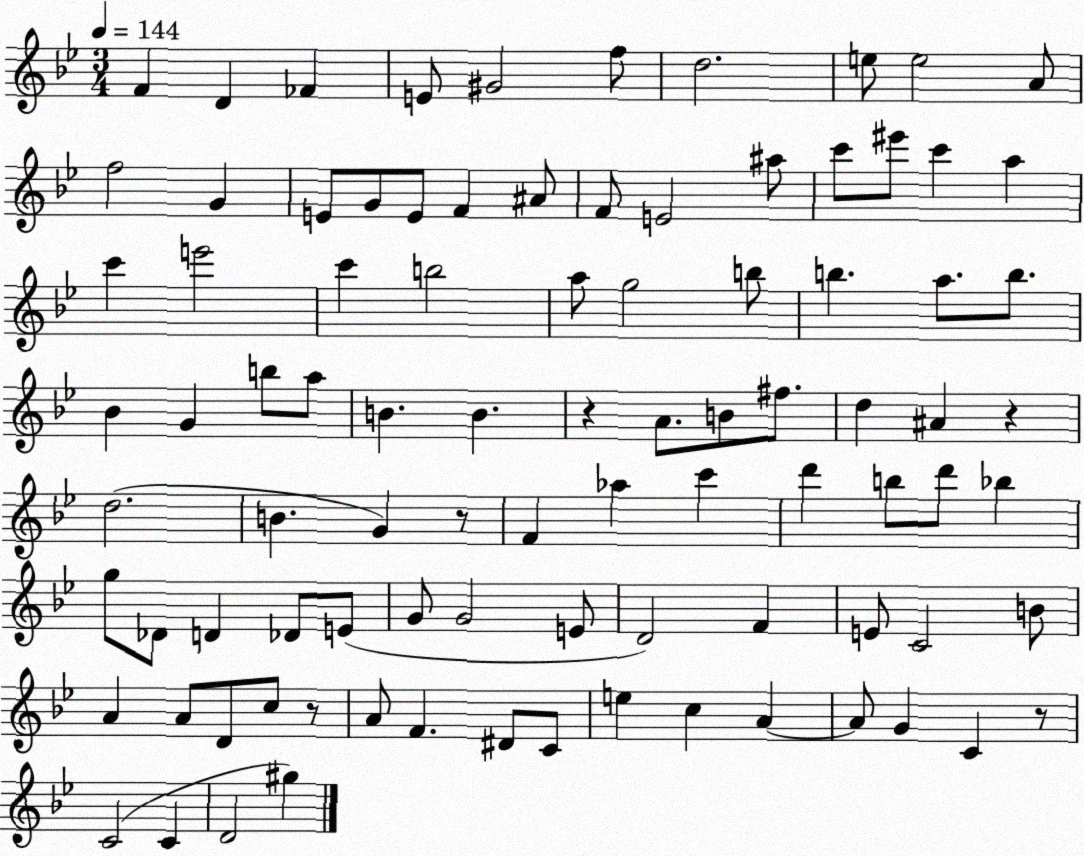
X:1
T:
M:3/4
L:1/8
Q:1/4=144
K:Bb
F2 D2 _F2 | =E ^G4 f | d6 | =e =e4 A |
f4 G2 | =E G =E F2 ^A | F =E4 ^a | c' ^e' c'2 a2 |
c'2 =e'4 | c'2 =b4 | a g4 =b | =b3 a3/2 =b3/2 |
B2 G2 =b a | =B3 =B3 | z2 A3/2 =B ^f3/2 | d2 ^A2 z2 |
(d6 | =B3 G2) z | F2 _a2 c'2 | d'2 =b d' _b2 |
g _D =D2 _D (=E | G G4 =E | D4) F2 | =E C4 =B |
A2 A D c z | A F3 ^D C | =e2 c2 A2- | A G2 C2 z |
(C4 C2 | D4 ^g2) |]